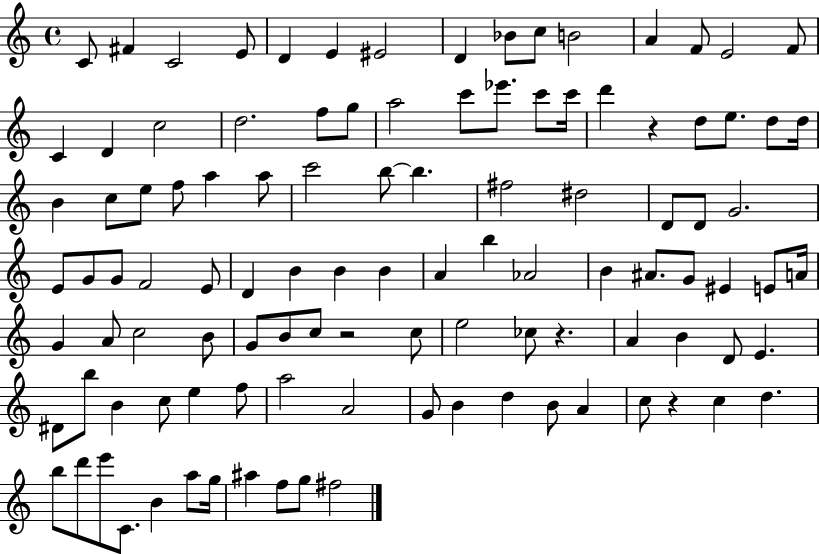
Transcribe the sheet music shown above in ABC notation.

X:1
T:
M:C
L:1/8
K:C
C ^F2 C4 E | D2 E2 ^E4 | D2 _B c =B4 | A2 F E4 F |
C2 D2 c4 | d6 f g | a4 c' _e'3/2 c' c'/2 | d'2 z2 d e3/2 d d/2 |
B2 c e f a2 a | c'4 b- b3 | ^f4 ^d4 | D D G6 |
E G G F4 E | D2 B2 B2 B2 | A2 b2 _A4 | B2 ^A3/2 G ^E2 =E =A/2 |
G2 A c4 B | G B c z4 c | e4 _c z3 | A2 B2 D E3 |
^D b B2 c e2 f | a4 A4 | G B2 d2 B A2 | c z2 c2 d3 |
b d' e' C3/2 B2 a g/2 | ^a2 f g ^f4 |]